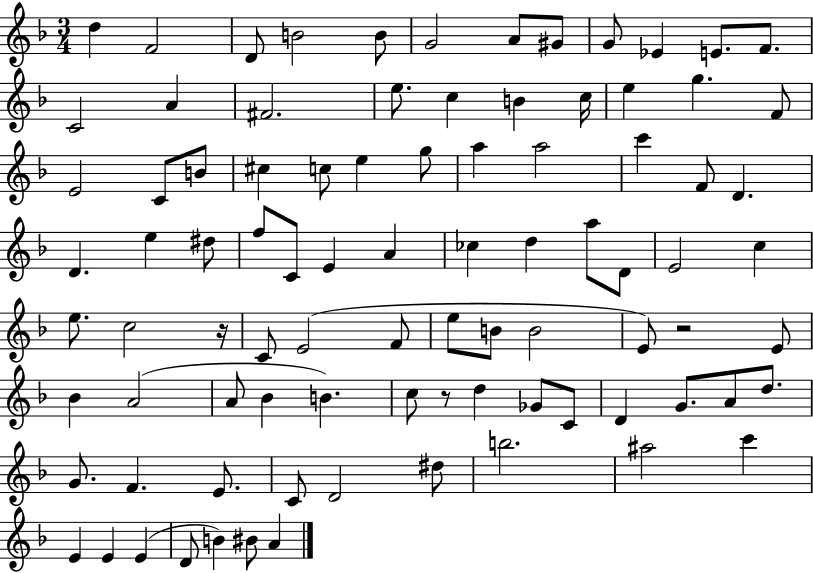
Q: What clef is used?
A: treble